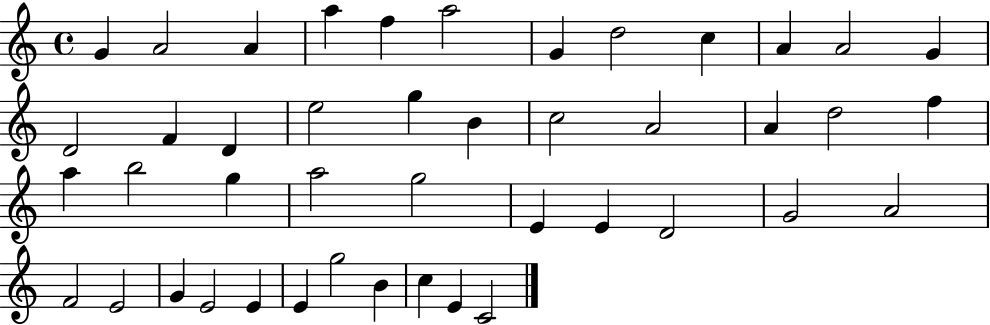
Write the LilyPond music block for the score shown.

{
  \clef treble
  \time 4/4
  \defaultTimeSignature
  \key c \major
  g'4 a'2 a'4 | a''4 f''4 a''2 | g'4 d''2 c''4 | a'4 a'2 g'4 | \break d'2 f'4 d'4 | e''2 g''4 b'4 | c''2 a'2 | a'4 d''2 f''4 | \break a''4 b''2 g''4 | a''2 g''2 | e'4 e'4 d'2 | g'2 a'2 | \break f'2 e'2 | g'4 e'2 e'4 | e'4 g''2 b'4 | c''4 e'4 c'2 | \break \bar "|."
}